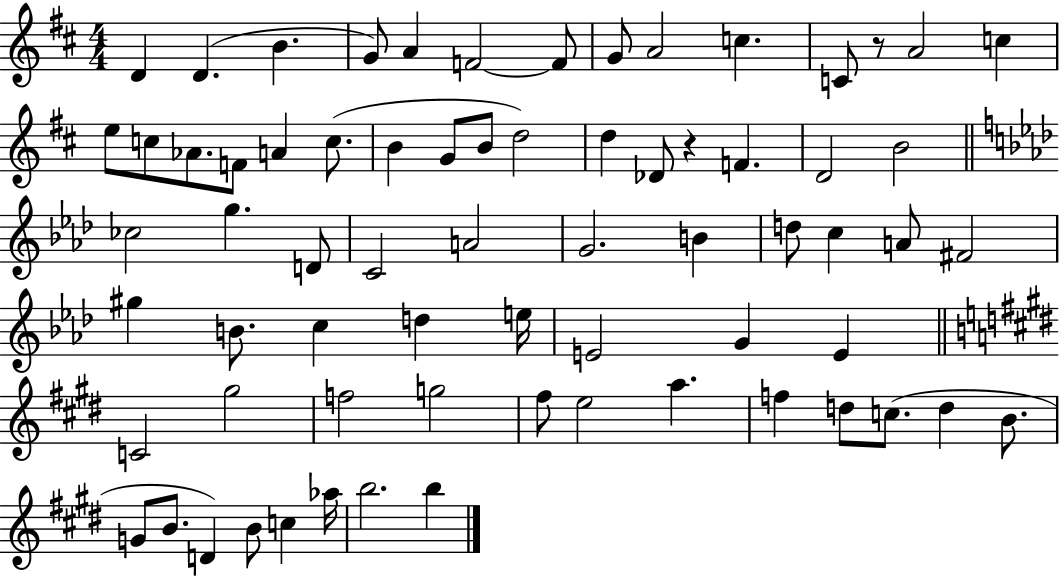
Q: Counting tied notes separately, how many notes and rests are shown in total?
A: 69